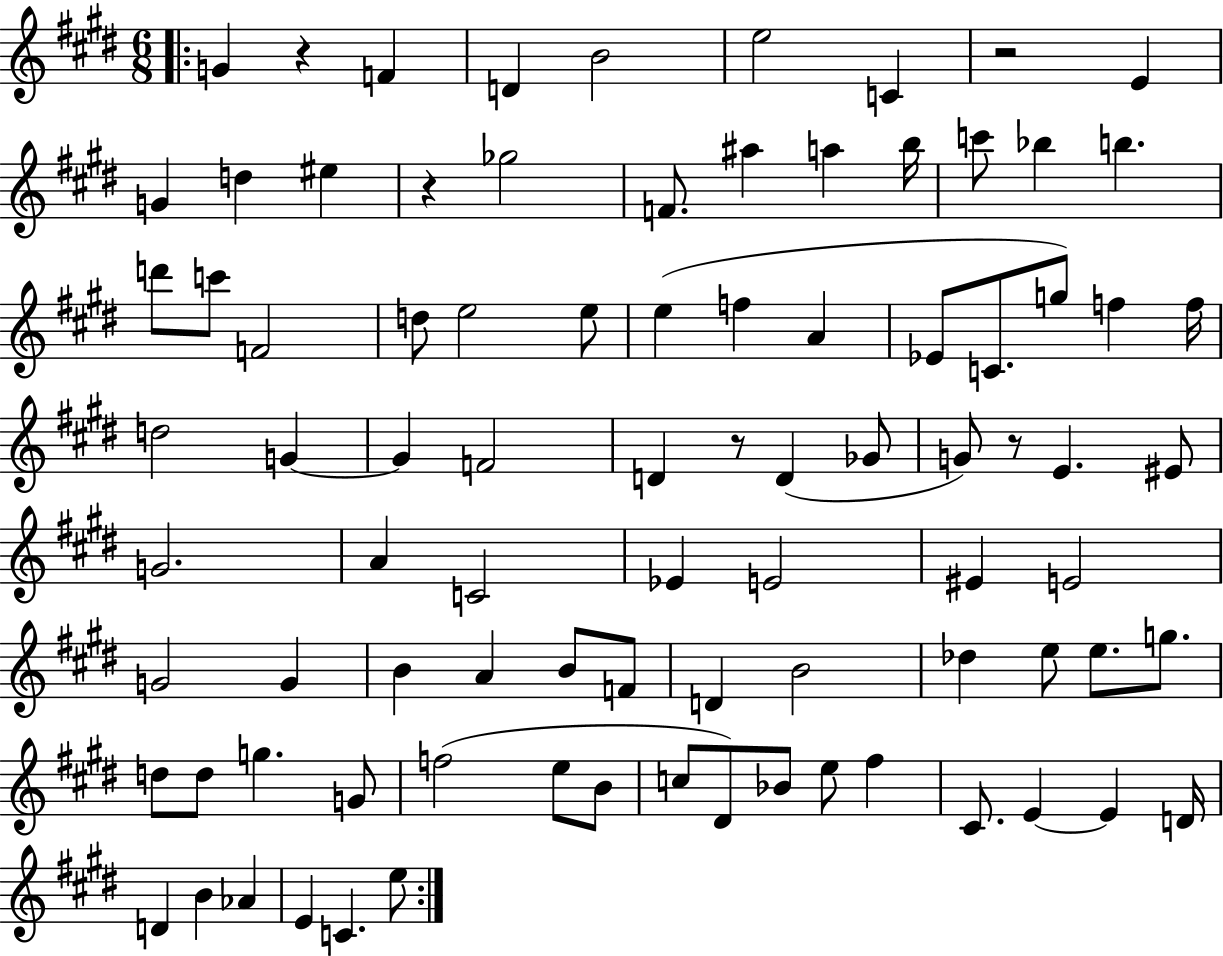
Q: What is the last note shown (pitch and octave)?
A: E5